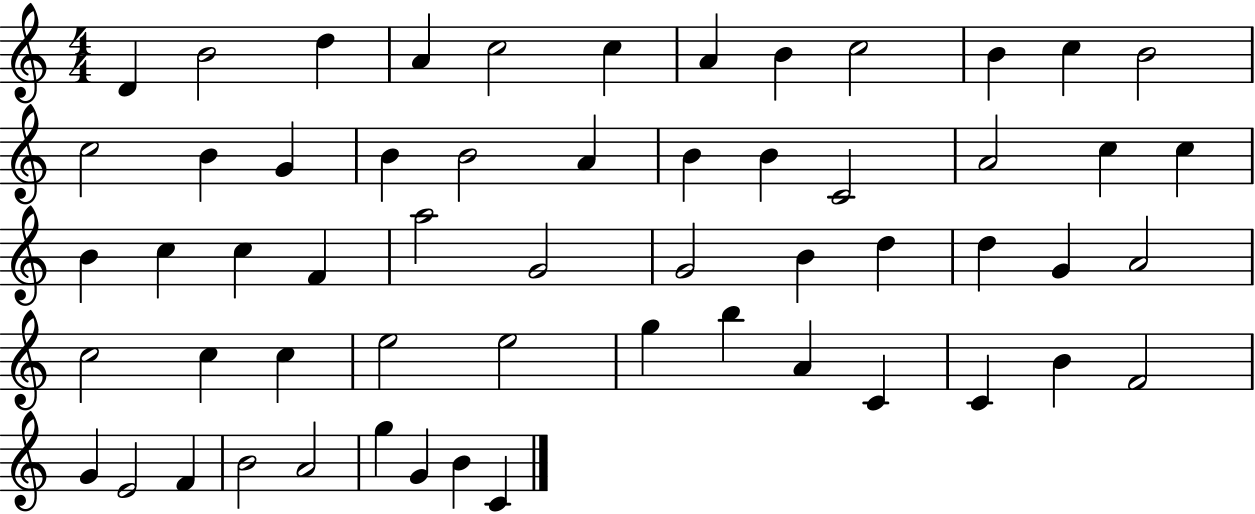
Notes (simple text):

D4/q B4/h D5/q A4/q C5/h C5/q A4/q B4/q C5/h B4/q C5/q B4/h C5/h B4/q G4/q B4/q B4/h A4/q B4/q B4/q C4/h A4/h C5/q C5/q B4/q C5/q C5/q F4/q A5/h G4/h G4/h B4/q D5/q D5/q G4/q A4/h C5/h C5/q C5/q E5/h E5/h G5/q B5/q A4/q C4/q C4/q B4/q F4/h G4/q E4/h F4/q B4/h A4/h G5/q G4/q B4/q C4/q